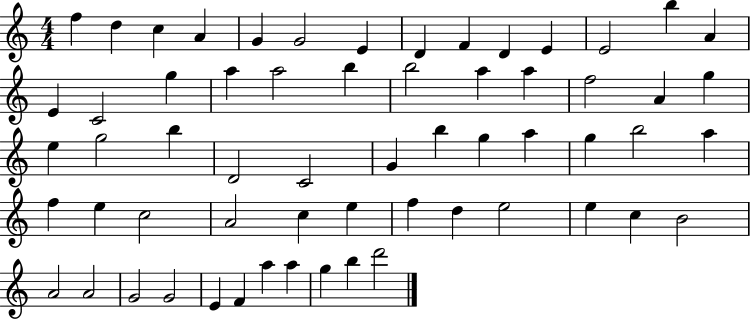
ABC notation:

X:1
T:
M:4/4
L:1/8
K:C
f2 d2 c2 A2 | G2 G4 E2 | D2 F2 D2 E2 | E4 b2 A2 |
E2 C4 g2 | a2 a4 b2 | b4 a2 a2 | f4 A2 g2 |
e2 g4 b2 | D4 C4 | G2 b2 g2 a2 | g2 b4 a2 |
f2 e2 c4 | A4 c2 e2 | f2 d2 e4 | e2 c2 B4 |
A4 A4 | G4 G4 | E2 F2 a2 a2 | g2 b2 d'4 |]